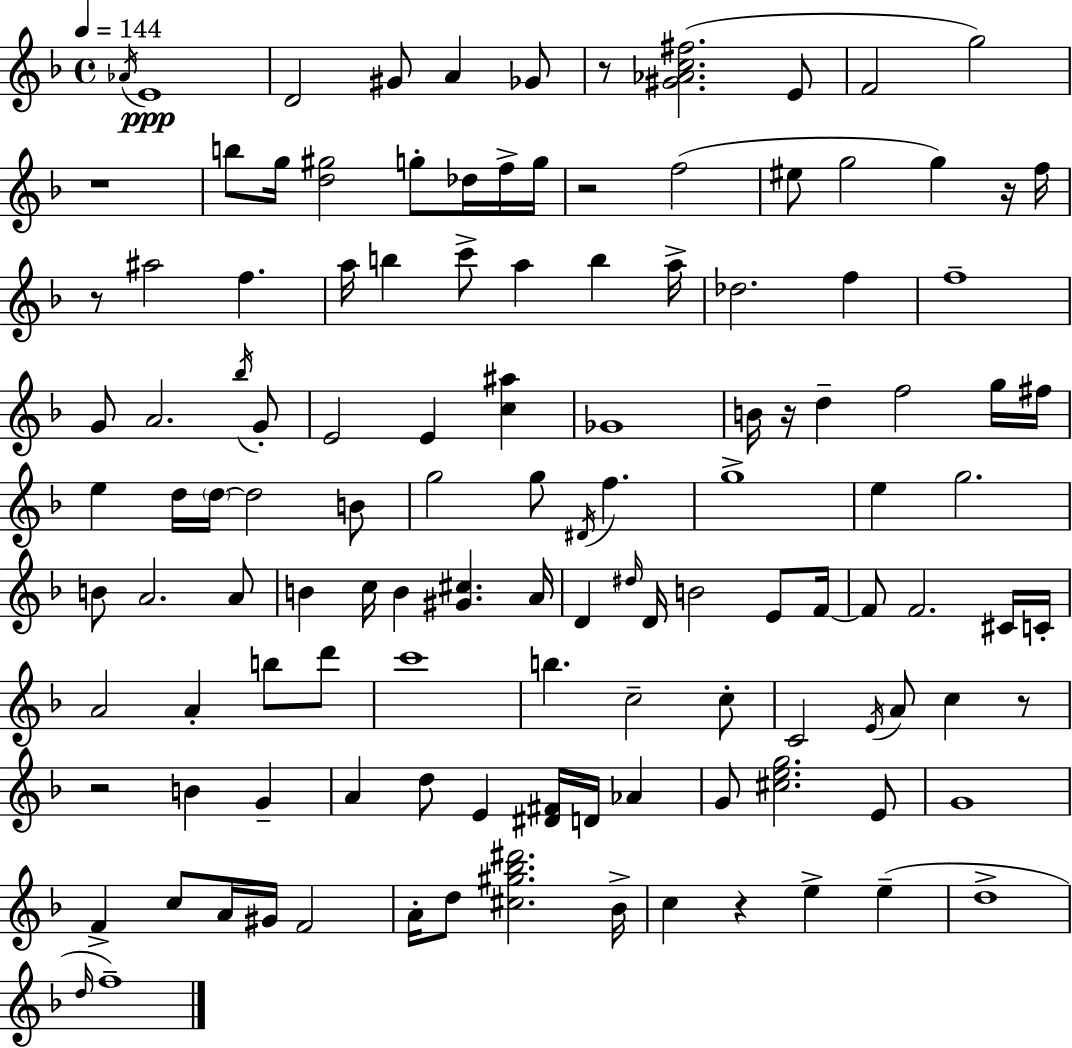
{
  \clef treble
  \time 4/4
  \defaultTimeSignature
  \key d \minor
  \tempo 4 = 144
  \acciaccatura { aes'16 }\ppp e'1 | d'2 gis'8 a'4 ges'8 | r8 <gis' aes' c'' fis''>2.( e'8 | f'2 g''2) | \break r1 | b''8 g''16 <d'' gis''>2 g''8-. des''16 f''16-> g''16 | r2 f''2( | eis''8 g''2 g''4) r16 f''16 | \break r8 ais''2 f''4. | a''16 b''4 c'''8-> a''4 b''4 a''16-> | des''2. f''4 | f''1-- | \break g'8 a'2. \acciaccatura { bes''16 } g'8-. | e'2 e'4 <c'' ais''>4 | ges'1 | b'16 r16 d''4-- f''2 g''16 fis''16 | \break e''4 d''16 \parenthesize d''16~ d''2 b'8 | g''2 g''8 \acciaccatura { dis'16 } f''4. | g''1-> | e''4 g''2. | \break b'8 a'2. a'8 | b'4 c''16 b'4 <gis' cis''>4. a'16 | d'4 \grace { dis''16 } d'16 b'2 e'8 f'16~ | f'8 f'2. cis'16 c'16-. | \break a'2 a'4-. b''8 d'''8 | c'''1 | b''4. c''2-- c''8-. | c'2 \acciaccatura { e'16 } a'8 c''4 r8 | \break r2 b'4 g'4-- | a'4 d''8 e'4 <dis' fis'>16 d'16 aes'4 | g'8 <cis'' e'' g''>2. e'8 | g'1 | \break f'4-> c''8 a'16 gis'16 f'2 | a'16-. d''8 <cis'' gis'' bes'' dis'''>2. bes'16-> | c''4 r4 e''4-> e''4--( | d''1-> | \break \grace { d''16 } f''1--) | \bar "|."
}